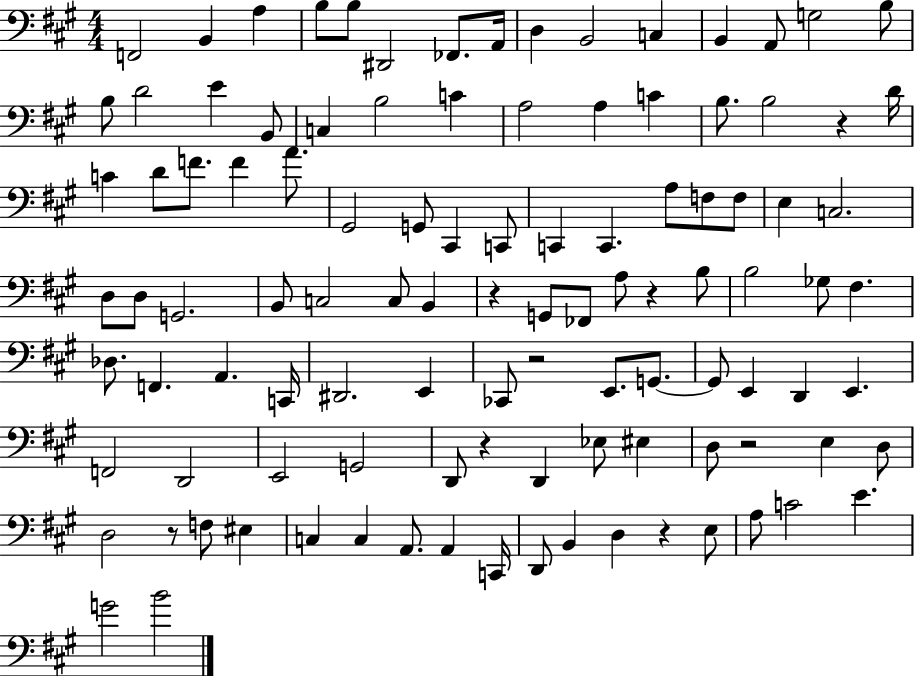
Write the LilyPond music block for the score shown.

{
  \clef bass
  \numericTimeSignature
  \time 4/4
  \key a \major
  f,2 b,4 a4 | b8 b8 dis,2 fes,8. a,16 | d4 b,2 c4 | b,4 a,8 g2 b8 | \break b8 d'2 e'4 b,8 | c4 b2 c'4 | a2 a4 c'4 | b8. b2 r4 d'16 | \break c'4 d'8 f'8. f'4 a'8. | gis,2 g,8 cis,4 c,8 | c,4 c,4. a8 f8 f8 | e4 c2. | \break d8 d8 g,2. | b,8 c2 c8 b,4 | r4 g,8 fes,8 a8 r4 b8 | b2 ges8 fis4. | \break des8. f,4. a,4. c,16 | dis,2. e,4 | ces,8 r2 e,8. g,8.~ | g,8 e,4 d,4 e,4. | \break f,2 d,2 | e,2 g,2 | d,8 r4 d,4 ees8 eis4 | d8 r2 e4 d8 | \break d2 r8 f8 eis4 | c4 c4 a,8. a,4 c,16 | d,8 b,4 d4 r4 e8 | a8 c'2 e'4. | \break g'2 b'2 | \bar "|."
}